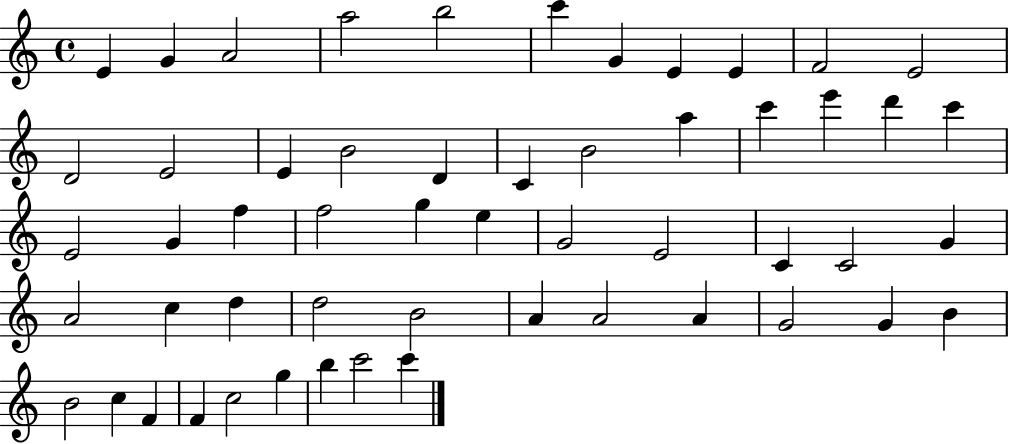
E4/q G4/q A4/h A5/h B5/h C6/q G4/q E4/q E4/q F4/h E4/h D4/h E4/h E4/q B4/h D4/q C4/q B4/h A5/q C6/q E6/q D6/q C6/q E4/h G4/q F5/q F5/h G5/q E5/q G4/h E4/h C4/q C4/h G4/q A4/h C5/q D5/q D5/h B4/h A4/q A4/h A4/q G4/h G4/q B4/q B4/h C5/q F4/q F4/q C5/h G5/q B5/q C6/h C6/q